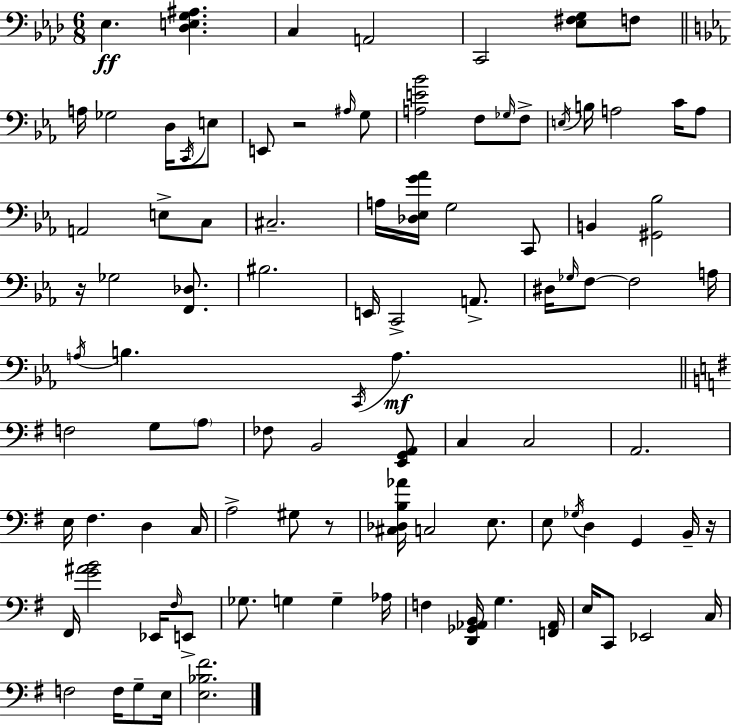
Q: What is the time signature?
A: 6/8